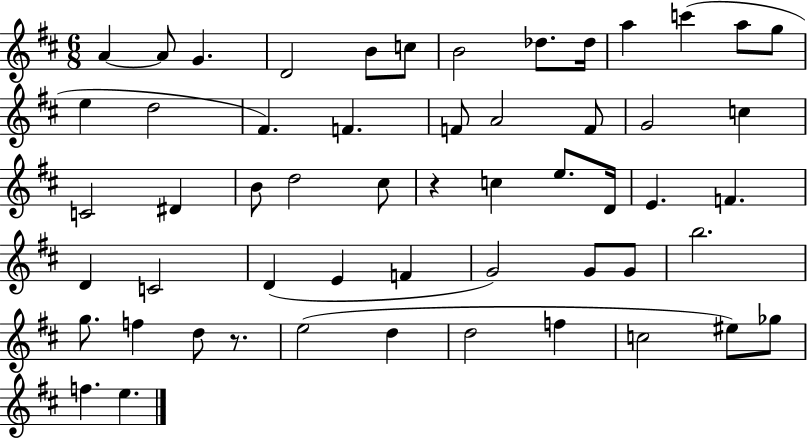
A4/q A4/e G4/q. D4/h B4/e C5/e B4/h Db5/e. Db5/s A5/q C6/q A5/e G5/e E5/q D5/h F#4/q. F4/q. F4/e A4/h F4/e G4/h C5/q C4/h D#4/q B4/e D5/h C#5/e R/q C5/q E5/e. D4/s E4/q. F4/q. D4/q C4/h D4/q E4/q F4/q G4/h G4/e G4/e B5/h. G5/e. F5/q D5/e R/e. E5/h D5/q D5/h F5/q C5/h E#5/e Gb5/e F5/q. E5/q.